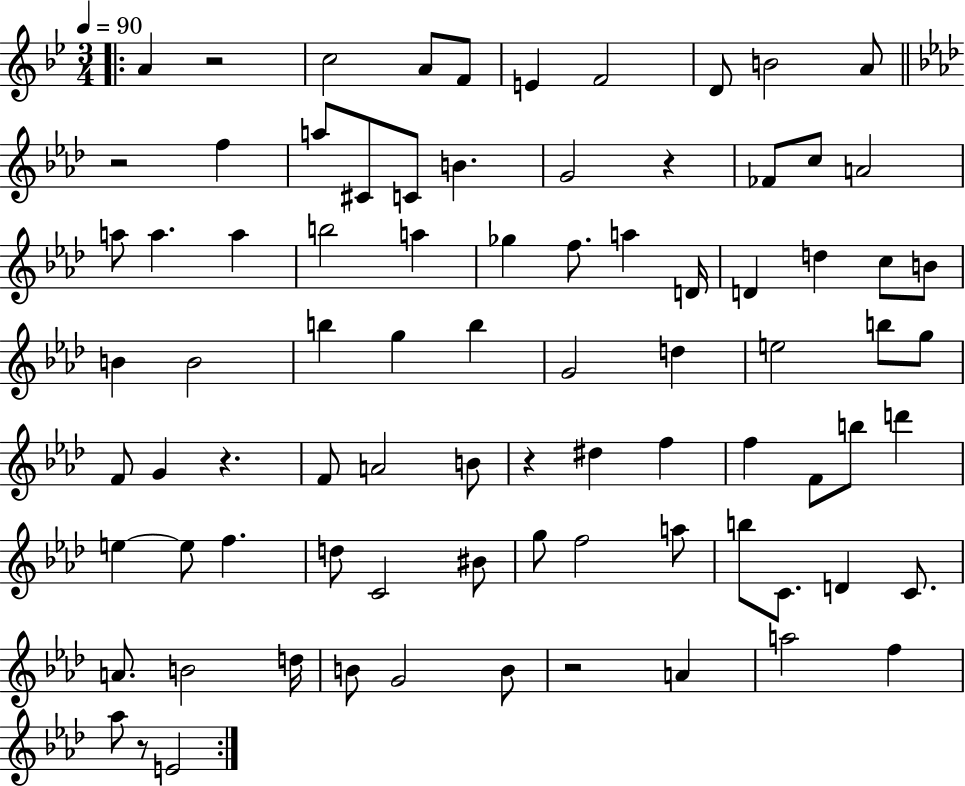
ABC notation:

X:1
T:
M:3/4
L:1/8
Q:1/4=90
K:Bb
|: A2 z4 | c4 A F | =E2 F4 | D =B4 A ||
K:Ab
z4 f2 | =a ^C =C =B3 | G4 z2 | _F c =A4 |
=a =a3 =a2 | =b4 =a2 | _g2 f3/2 =a2 =D/2 | =D2 =d2 c =B |
=B2 =B4 | =b2 g2 =b2 | G4 =d2 | =e4 =b g |
F G2 z3 | F =A4 =B | z2 ^d2 f2 | f2 F =b =d'2 |
=e2- =e f3 | =d C4 ^B | g f4 =a | =b C3/2 =D2 C3/2 |
=A3/2 =B4 =d/2 | =B G4 =B | z4 =A2 | =a4 f2 |
a z =E4 :|